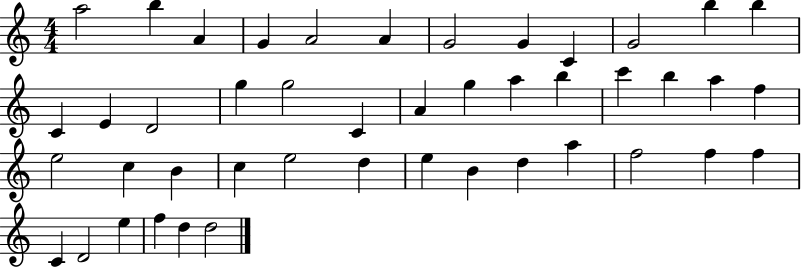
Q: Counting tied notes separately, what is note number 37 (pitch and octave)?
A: F5